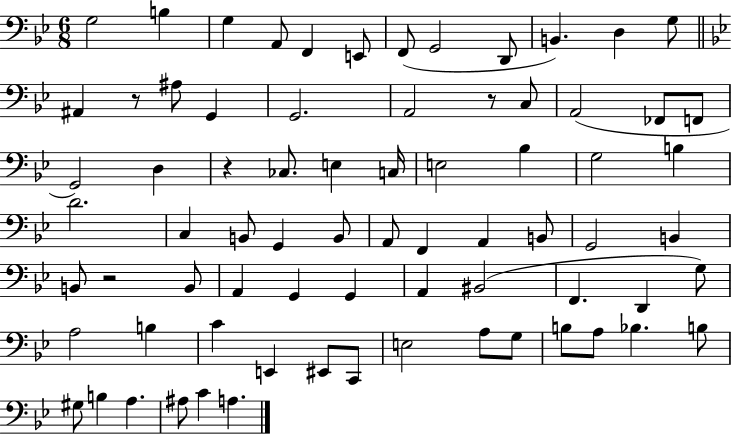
G3/h B3/q G3/q A2/e F2/q E2/e F2/e G2/h D2/e B2/q. D3/q G3/e A#2/q R/e A#3/e G2/q G2/h. A2/h R/e C3/e A2/h Fb2/e F2/e G2/h D3/q R/q Cb3/e. E3/q C3/s E3/h Bb3/q G3/h B3/q D4/h. C3/q B2/e G2/q B2/e A2/e F2/q A2/q B2/e G2/h B2/q B2/e R/h B2/e A2/q G2/q G2/q A2/q B#2/h F2/q. D2/q G3/e A3/h B3/q C4/q E2/q E#2/e C2/e E3/h A3/e G3/e B3/e A3/e Bb3/q. B3/e G#3/e B3/q A3/q. A#3/e C4/q A3/q.